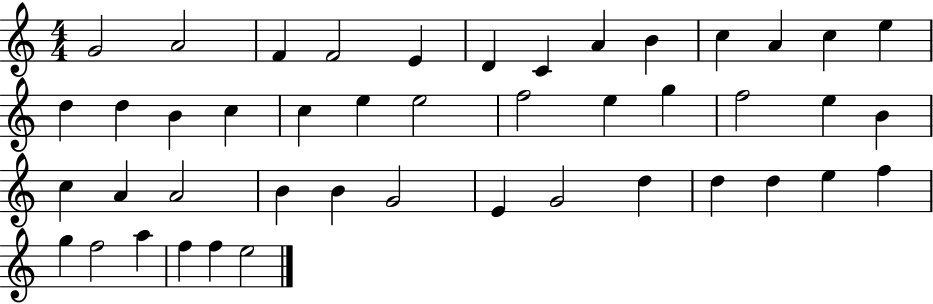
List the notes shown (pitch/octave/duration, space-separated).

G4/h A4/h F4/q F4/h E4/q D4/q C4/q A4/q B4/q C5/q A4/q C5/q E5/q D5/q D5/q B4/q C5/q C5/q E5/q E5/h F5/h E5/q G5/q F5/h E5/q B4/q C5/q A4/q A4/h B4/q B4/q G4/h E4/q G4/h D5/q D5/q D5/q E5/q F5/q G5/q F5/h A5/q F5/q F5/q E5/h